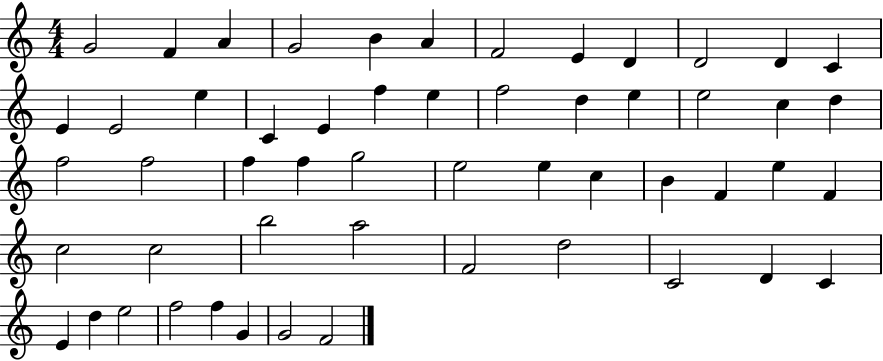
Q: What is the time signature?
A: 4/4